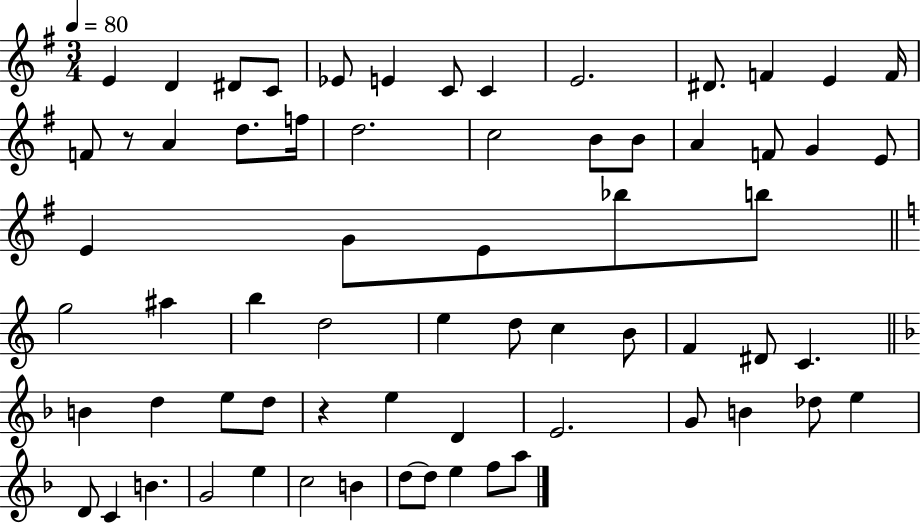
{
  \clef treble
  \numericTimeSignature
  \time 3/4
  \key g \major
  \tempo 4 = 80
  e'4 d'4 dis'8 c'8 | ees'8 e'4 c'8 c'4 | e'2. | dis'8. f'4 e'4 f'16 | \break f'8 r8 a'4 d''8. f''16 | d''2. | c''2 b'8 b'8 | a'4 f'8 g'4 e'8 | \break e'4 g'8 e'8 bes''8 b''8 | \bar "||" \break \key a \minor g''2 ais''4 | b''4 d''2 | e''4 d''8 c''4 b'8 | f'4 dis'8 c'4. | \break \bar "||" \break \key f \major b'4 d''4 e''8 d''8 | r4 e''4 d'4 | e'2. | g'8 b'4 des''8 e''4 | \break d'8 c'4 b'4. | g'2 e''4 | c''2 b'4 | d''8~ d''8 e''4 f''8 a''8 | \break \bar "|."
}